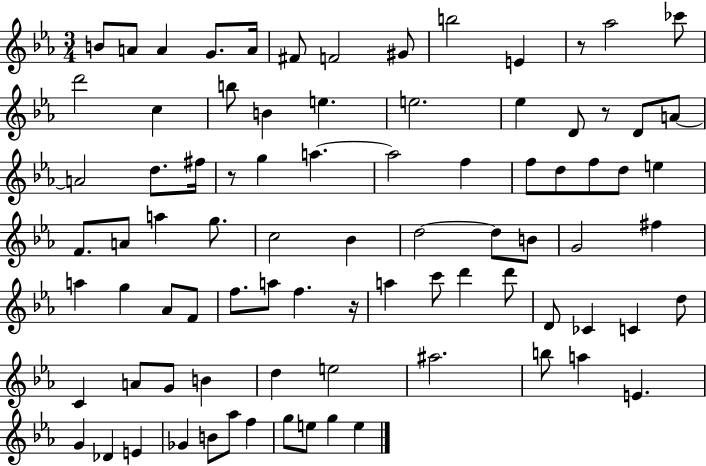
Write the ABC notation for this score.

X:1
T:
M:3/4
L:1/8
K:Eb
=B =A =A2 G3/2 =A/2 | ^F =F4 ^G | =b4 =E2 | z a4 _c' |
d'4 c2 | =b =B2 =e3 | =e6 | e2 D z D =A- |
=A4 d3/2 ^f/2 | z g2 =a3- | =a4 f2 | f d f d =e2 |
F3/2 =A =a2 g3/2 | c4 B2 | d4- d =B | G4 ^f2 |
=a2 g2 _A F | f3/2 =a f3 z/2 | =a2 c' d'2 d' | D _C2 =C2 d |
C2 =A G =B2 | d2 =e4 | ^a6 | =b =a2 =E3 |
G2 _D2 =E2 | _G2 =B a f2 | g =e g2 =e2 |]